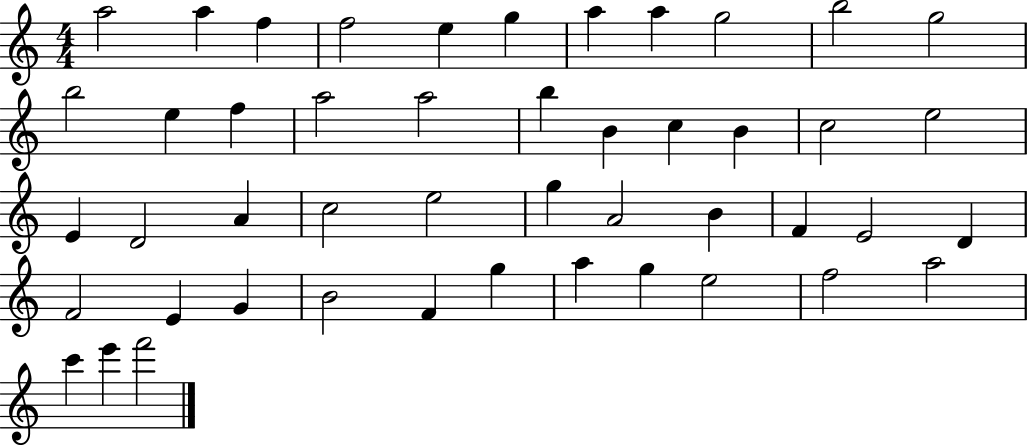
{
  \clef treble
  \numericTimeSignature
  \time 4/4
  \key c \major
  a''2 a''4 f''4 | f''2 e''4 g''4 | a''4 a''4 g''2 | b''2 g''2 | \break b''2 e''4 f''4 | a''2 a''2 | b''4 b'4 c''4 b'4 | c''2 e''2 | \break e'4 d'2 a'4 | c''2 e''2 | g''4 a'2 b'4 | f'4 e'2 d'4 | \break f'2 e'4 g'4 | b'2 f'4 g''4 | a''4 g''4 e''2 | f''2 a''2 | \break c'''4 e'''4 f'''2 | \bar "|."
}